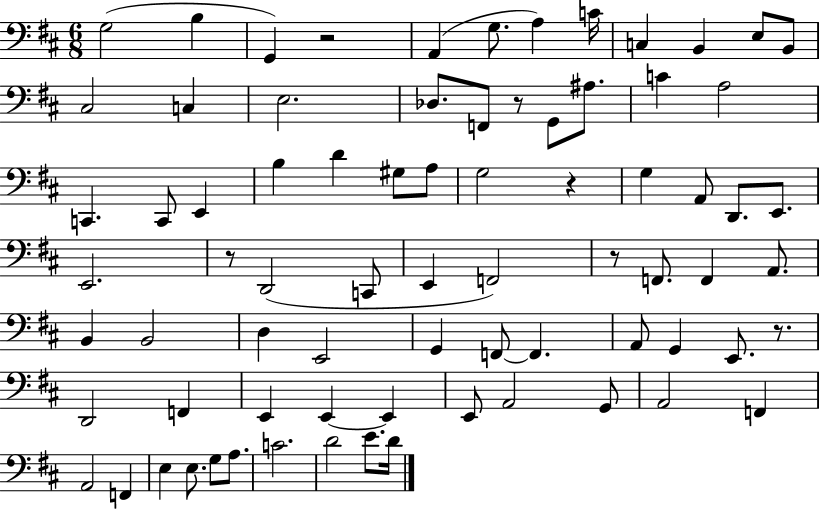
{
  \clef bass
  \numericTimeSignature
  \time 6/8
  \key d \major
  g2( b4 | g,4) r2 | a,4( g8. a4) c'16 | c4 b,4 e8 b,8 | \break cis2 c4 | e2. | des8. f,8 r8 g,8 ais8. | c'4 a2 | \break c,4. c,8 e,4 | b4 d'4 gis8 a8 | g2 r4 | g4 a,8 d,8. e,8. | \break e,2. | r8 d,2( c,8 | e,4 f,2) | r8 f,8. f,4 a,8. | \break b,4 b,2 | d4 e,2 | g,4 f,8~ f,4. | a,8 g,4 e,8. r8. | \break d,2 f,4 | e,4 e,4~ e,4 | e,8 a,2 g,8 | a,2 f,4 | \break a,2 f,4 | e4 e8. g8 a8. | c'2. | d'2 e'8. d'16 | \break \bar "|."
}